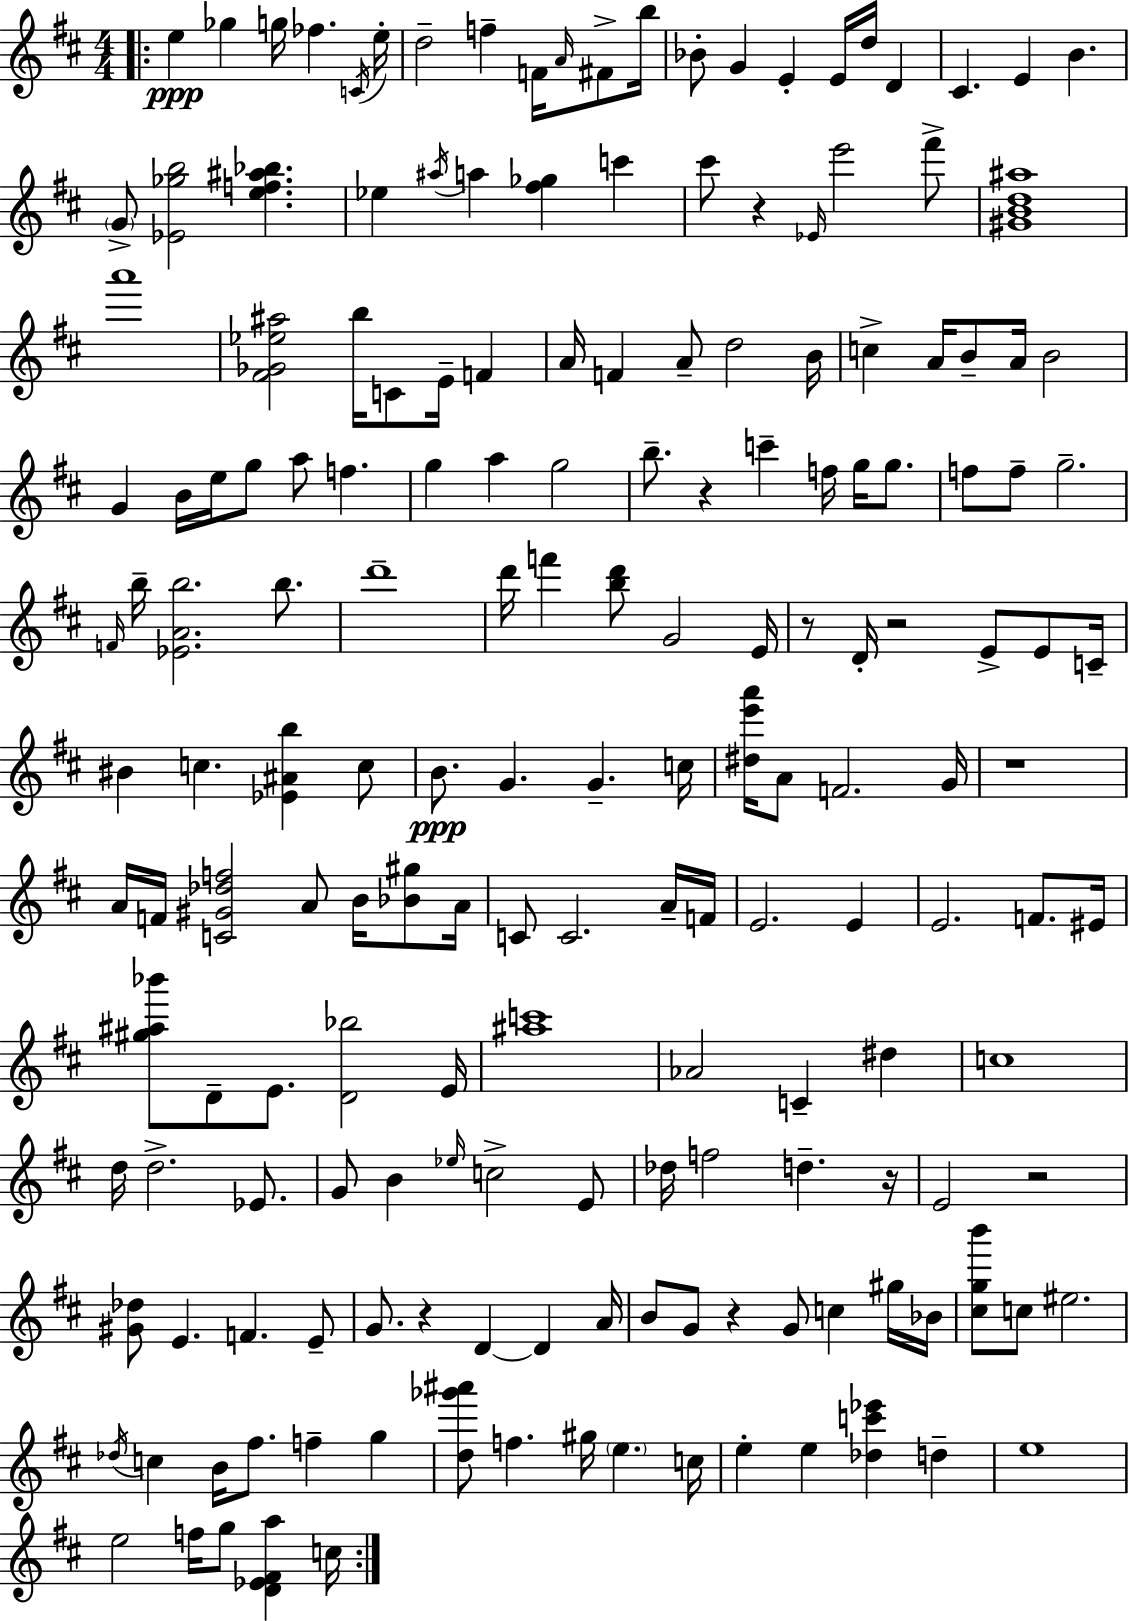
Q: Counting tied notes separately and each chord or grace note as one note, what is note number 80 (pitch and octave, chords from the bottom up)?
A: E4